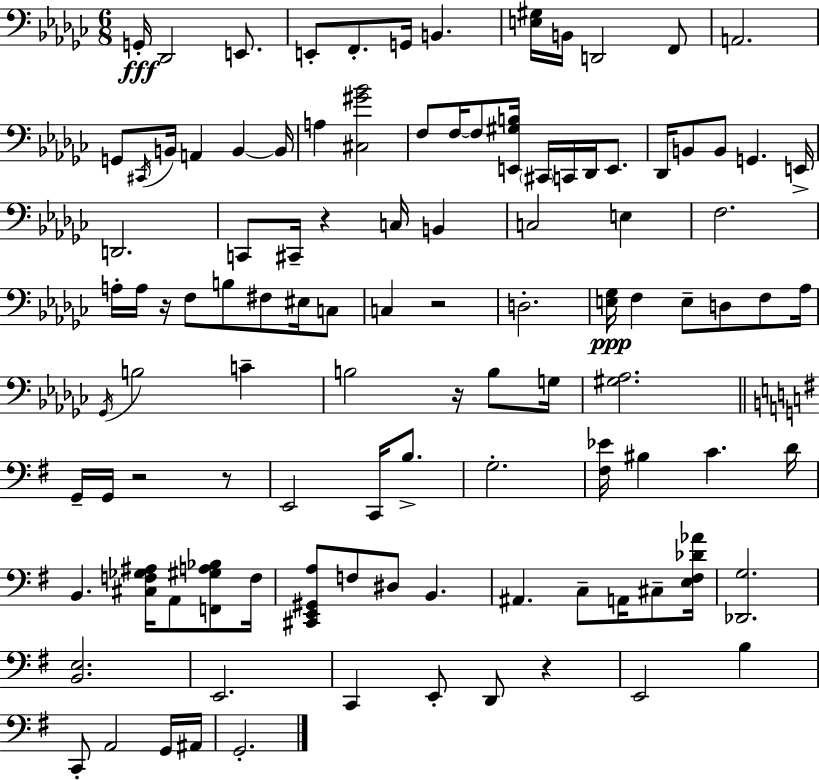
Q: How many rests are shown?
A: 7